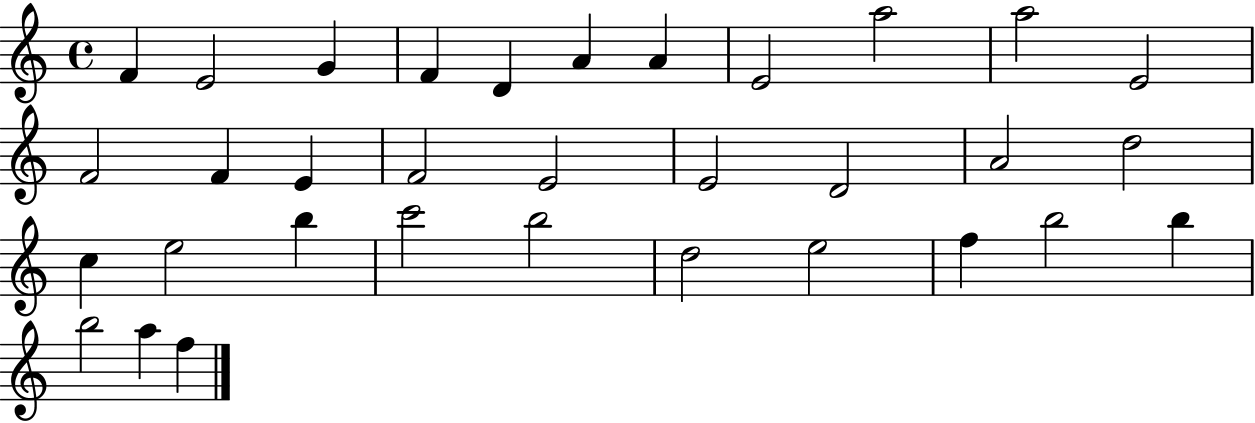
F4/q E4/h G4/q F4/q D4/q A4/q A4/q E4/h A5/h A5/h E4/h F4/h F4/q E4/q F4/h E4/h E4/h D4/h A4/h D5/h C5/q E5/h B5/q C6/h B5/h D5/h E5/h F5/q B5/h B5/q B5/h A5/q F5/q